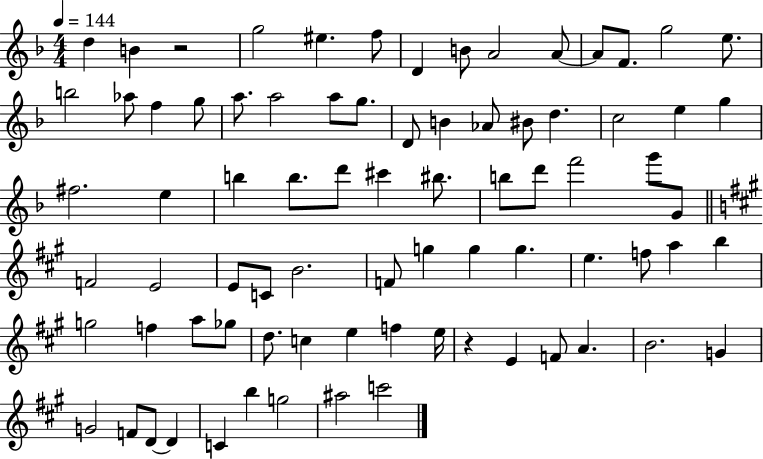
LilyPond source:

{
  \clef treble
  \numericTimeSignature
  \time 4/4
  \key f \major
  \tempo 4 = 144
  d''4 b'4 r2 | g''2 eis''4. f''8 | d'4 b'8 a'2 a'8~ | a'8 f'8. g''2 e''8. | \break b''2 aes''8 f''4 g''8 | a''8. a''2 a''8 g''8. | d'8 b'4 aes'8 bis'8 d''4. | c''2 e''4 g''4 | \break fis''2. e''4 | b''4 b''8. d'''8 cis'''4 bis''8. | b''8 d'''8 f'''2 g'''8 g'8 | \bar "||" \break \key a \major f'2 e'2 | e'8 c'8 b'2. | f'8 g''4 g''4 g''4. | e''4. f''8 a''4 b''4 | \break g''2 f''4 a''8 ges''8 | d''8. c''4 e''4 f''4 e''16 | r4 e'4 f'8 a'4. | b'2. g'4 | \break g'2 f'8 d'8~ d'4 | c'4 b''4 g''2 | ais''2 c'''2 | \bar "|."
}